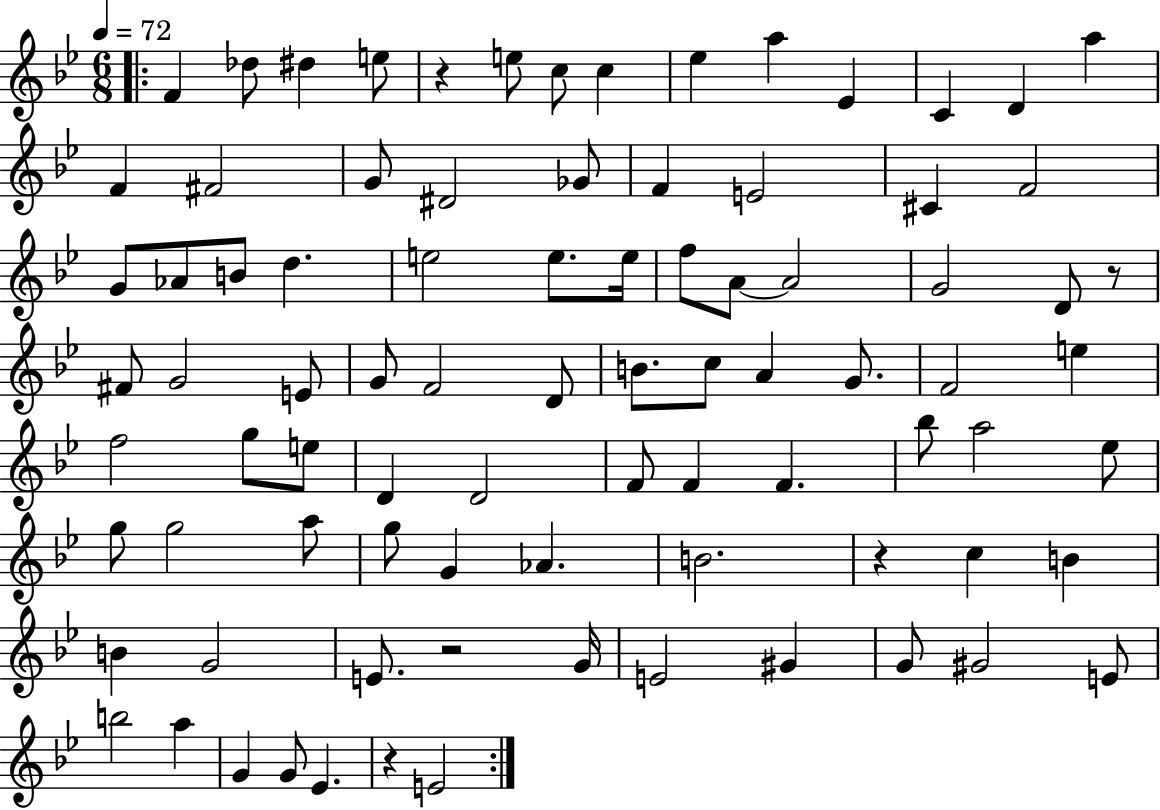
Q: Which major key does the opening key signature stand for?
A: Bb major